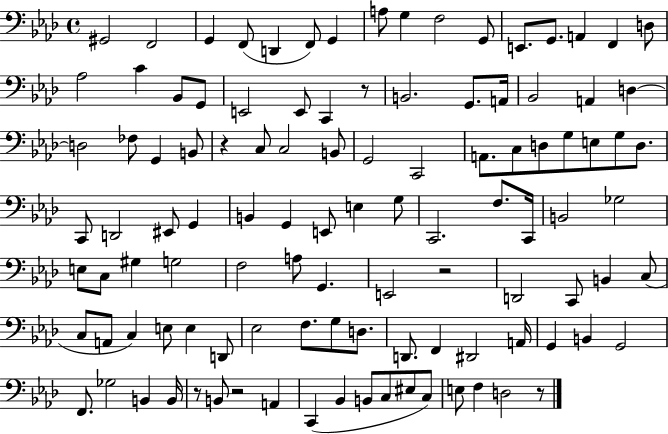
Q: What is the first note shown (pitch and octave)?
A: G#2